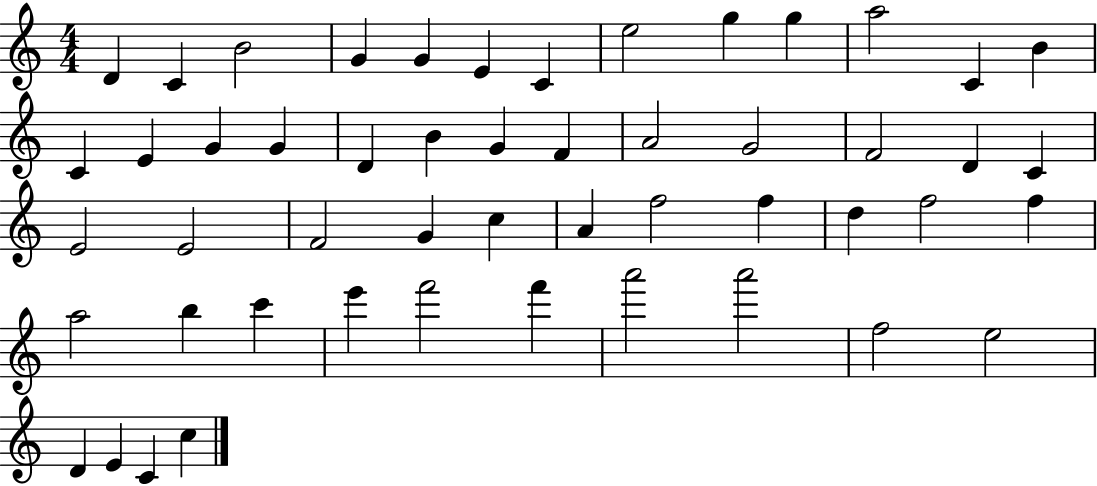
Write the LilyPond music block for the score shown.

{
  \clef treble
  \numericTimeSignature
  \time 4/4
  \key c \major
  d'4 c'4 b'2 | g'4 g'4 e'4 c'4 | e''2 g''4 g''4 | a''2 c'4 b'4 | \break c'4 e'4 g'4 g'4 | d'4 b'4 g'4 f'4 | a'2 g'2 | f'2 d'4 c'4 | \break e'2 e'2 | f'2 g'4 c''4 | a'4 f''2 f''4 | d''4 f''2 f''4 | \break a''2 b''4 c'''4 | e'''4 f'''2 f'''4 | a'''2 a'''2 | f''2 e''2 | \break d'4 e'4 c'4 c''4 | \bar "|."
}